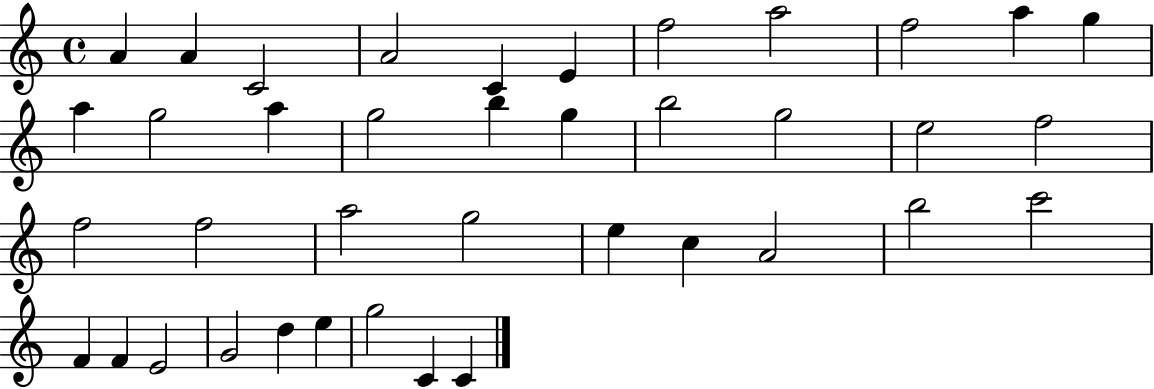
A4/q A4/q C4/h A4/h C4/q E4/q F5/h A5/h F5/h A5/q G5/q A5/q G5/h A5/q G5/h B5/q G5/q B5/h G5/h E5/h F5/h F5/h F5/h A5/h G5/h E5/q C5/q A4/h B5/h C6/h F4/q F4/q E4/h G4/h D5/q E5/q G5/h C4/q C4/q